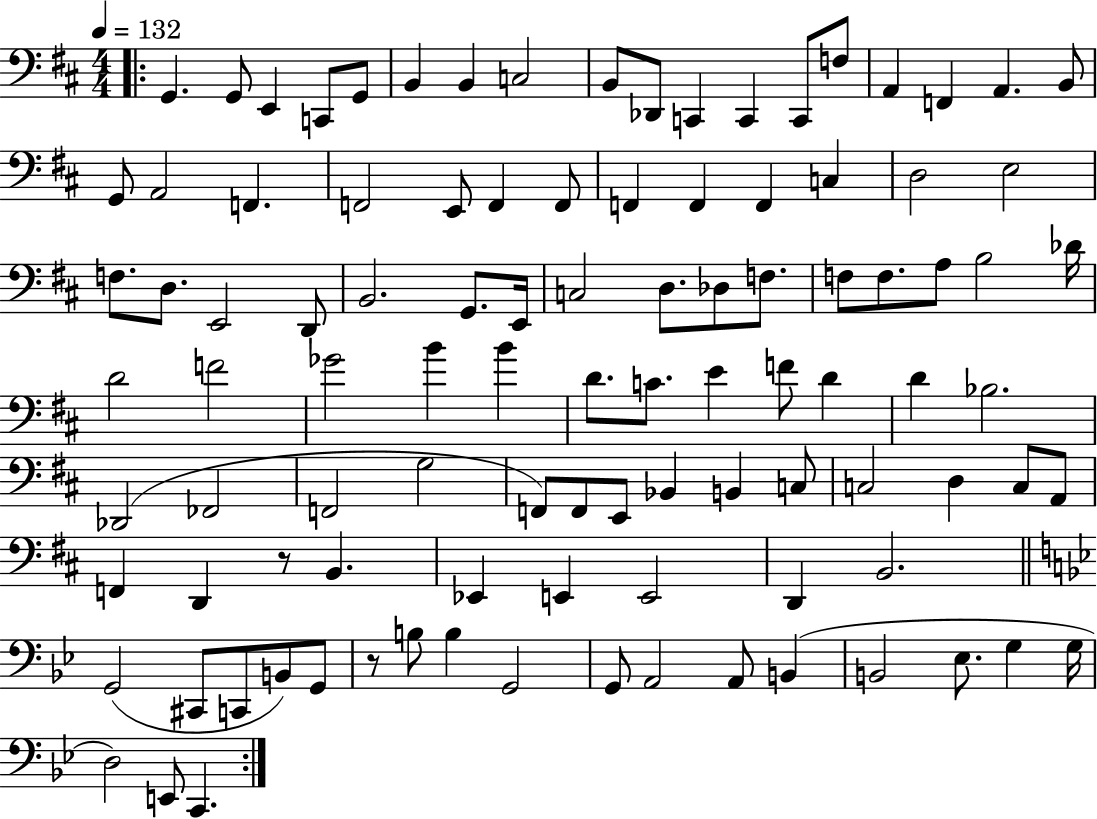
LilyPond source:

{
  \clef bass
  \numericTimeSignature
  \time 4/4
  \key d \major
  \tempo 4 = 132
  \repeat volta 2 { \bar ".|:" g,4. g,8 e,4 c,8 g,8 | b,4 b,4 c2 | b,8 des,8 c,4 c,4 c,8 f8 | a,4 f,4 a,4. b,8 | \break g,8 a,2 f,4. | f,2 e,8 f,4 f,8 | f,4 f,4 f,4 c4 | d2 e2 | \break f8. d8. e,2 d,8 | b,2. g,8. e,16 | c2 d8. des8 f8. | f8 f8. a8 b2 des'16 | \break d'2 f'2 | ges'2 b'4 b'4 | d'8. c'8. e'4 f'8 d'4 | d'4 bes2. | \break des,2( fes,2 | f,2 g2 | f,8) f,8 e,8 bes,4 b,4 c8 | c2 d4 c8 a,8 | \break f,4 d,4 r8 b,4. | ees,4 e,4 e,2 | d,4 b,2. | \bar "||" \break \key bes \major g,2( cis,8 c,8 b,8) g,8 | r8 b8 b4 g,2 | g,8 a,2 a,8 b,4( | b,2 ees8. g4 g16 | \break d2) e,8 c,4. | }
}